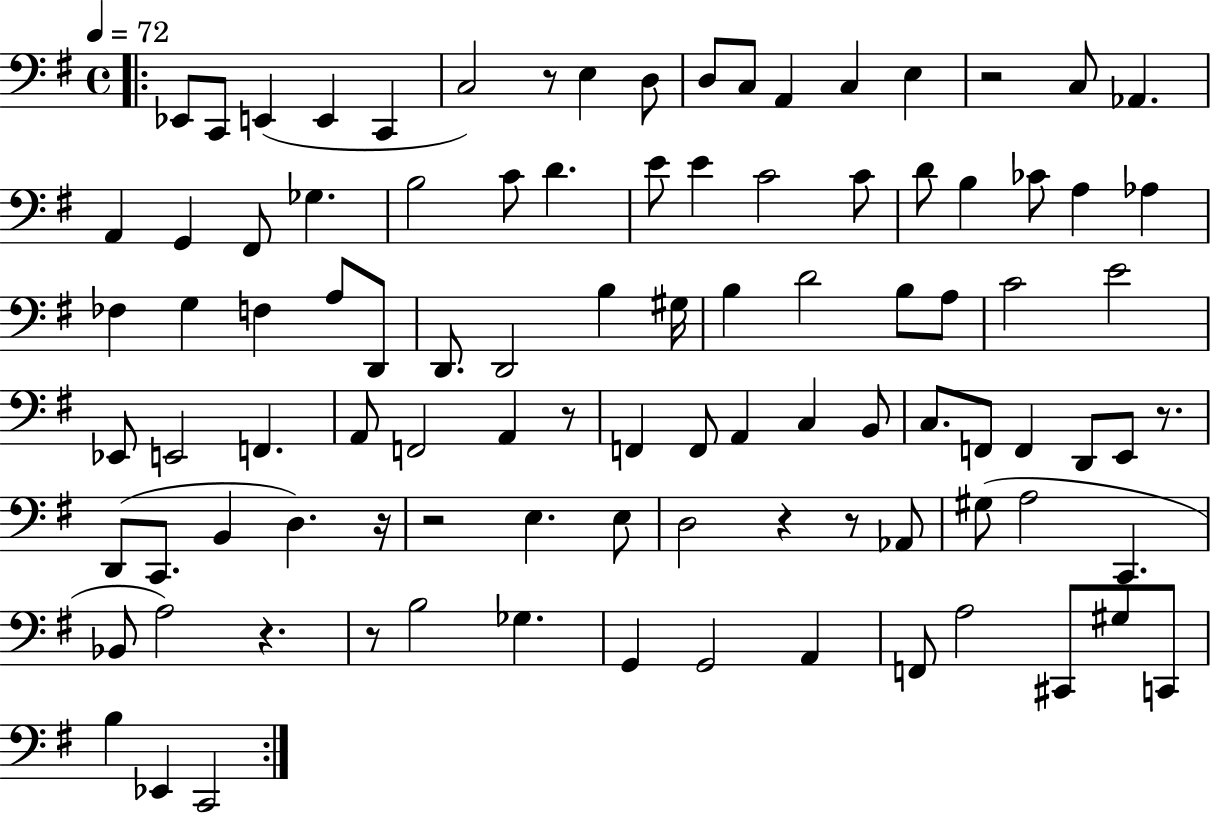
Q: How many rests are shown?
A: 10